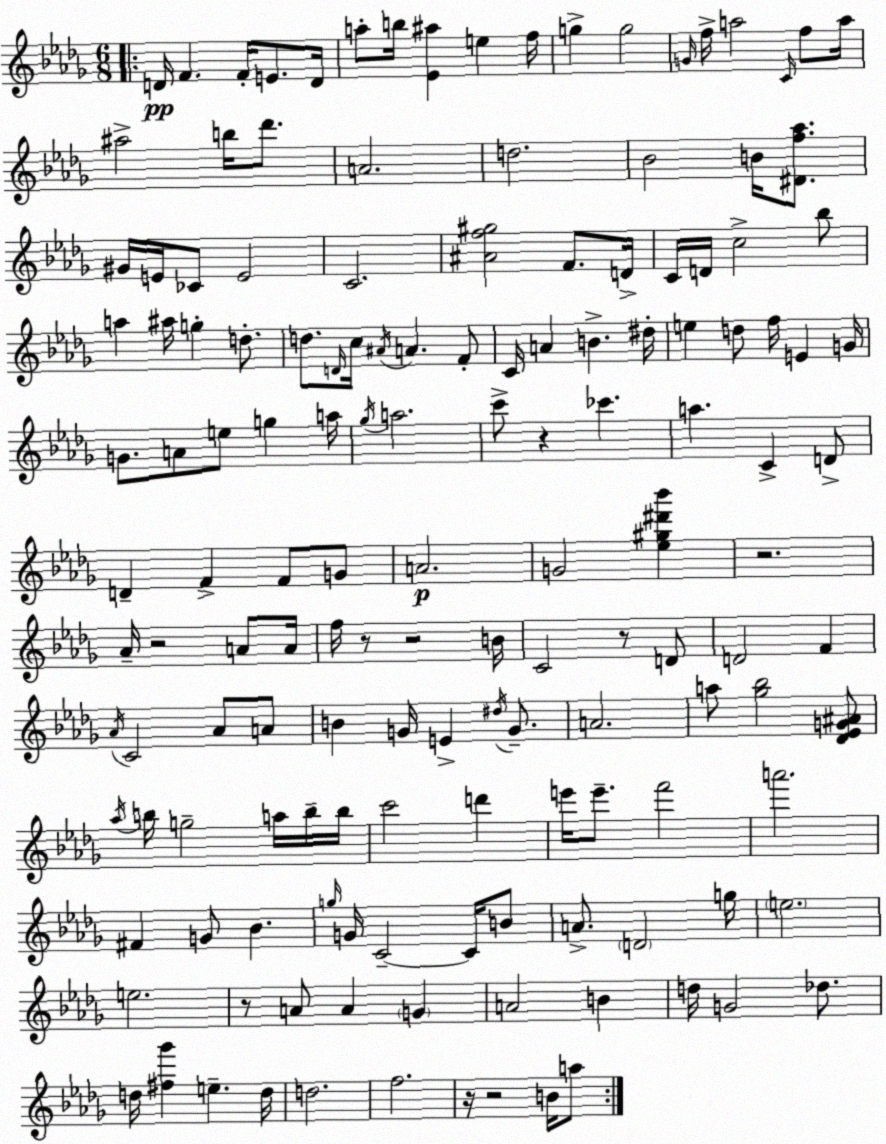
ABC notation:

X:1
T:
M:6/8
L:1/8
K:Bbm
|: !pp!=D/2 F3 .F/2 =E3/2 =D/2 | .=a =b/2 [E^a]2 =e2 f/2 | !accent!=g2 =g4 | {=G/2} !accent!f/2 =a4 {C/2} f =a/2 |
!accent!^a4 =b/2 d'3/2 | =A6 | =d6 | B4 =B/2 [^Dfa]3/2 |
^G/2 =E/2 _C =E4 | C6 | [^Af^g]4 F3/2 !accent!=D/2 | C/2 =D/2 !accent!c4 b |
=a2 ^a/2 .=g2 .=d3/2 | =d3/2 {=D/2} c/2 {/^A/2} =A3 .F | C/2 =A2 !accent!=B3 .^d/2 | =e2 =d f/2 =E2 =G/2 |
=G3/2 =A =e =g2 =a/2 | {/g/2} =a6 | !accent!c' z2 _c'3 | =a3 !accent!C2 !accent!=D |
!tenuto!=D2 !accent!F2 F =G | !p!=A6 | =G4 [e^g^d'b']2 | z6 |
!tenuto!A/2 z4 =A =A/2 | f/2 z z4 =B/2 | C4 z =D | =D4 F2 |
{/A/2} C4 A =A | =B2 =G/2 !accent!=E2 {/^d/2} !tenuto!=G3/2 | =A6 | =a [gb]4 [DE=G^A] |
{/a/2} =b/2 !tenuto!=g4 =a/2 !tenuto!=b/2 =b/2 | c'4 =d'2 | =e'/2 !tenuto!=e'3/2 f'4 | =a'6 |
^F2 =G B3 | {=g/2} =G/2 !tenuto!C4- C/2 =B | !accent!=A3/2 =D4 =g/2 | =e6 |
=e6 | z =A =A2 =G2 | =A4 =B2 | =d/2 =G4 _d3/2 |
=d/2 [^fg']2 !tenuto!=e3 =d/2 | =d6 | f6 | z/2 z4 =B/2 =a :|